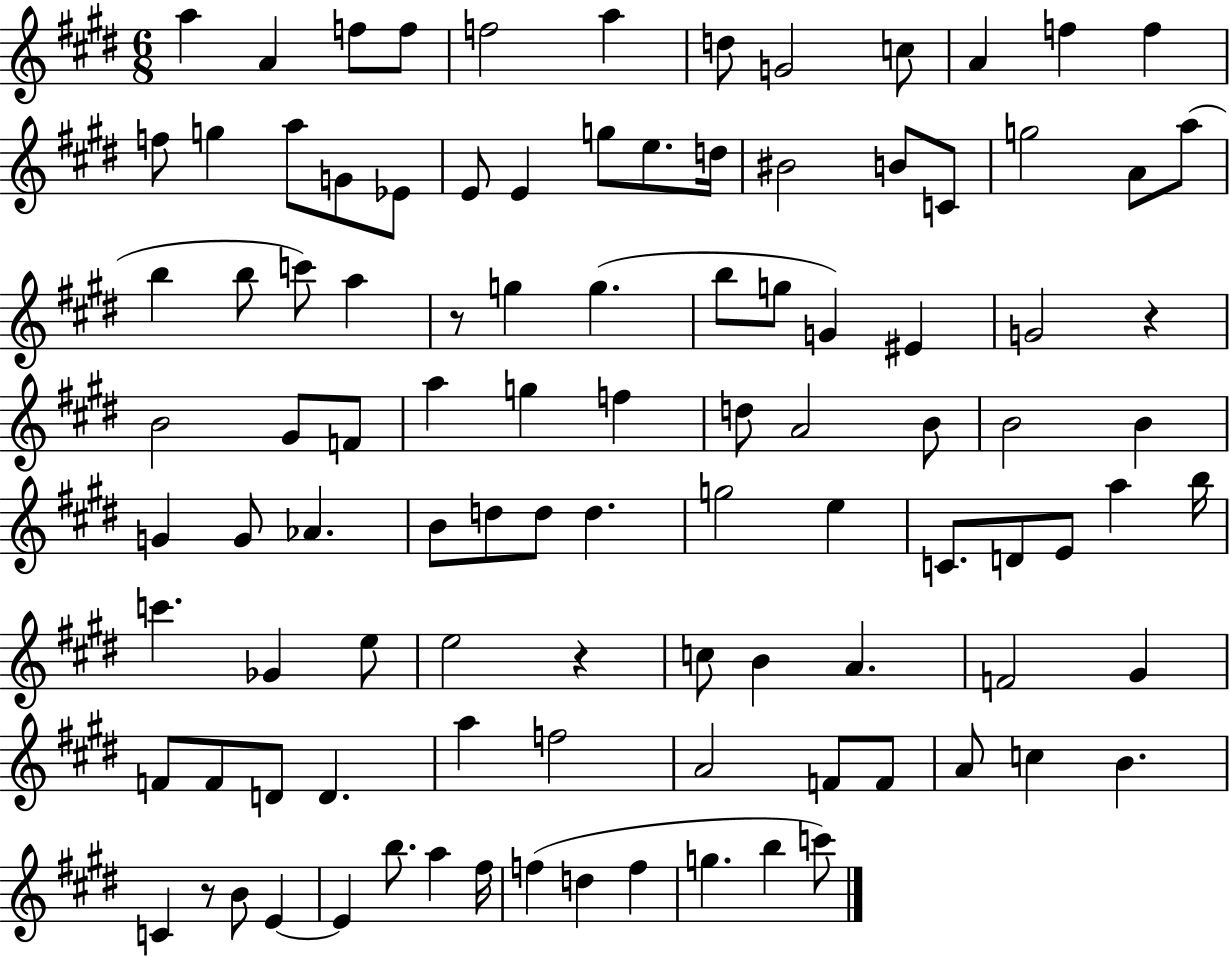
X:1
T:
M:6/8
L:1/8
K:E
a2 A2 =f =f | =f4 a2 | =d =G4 =c | A2 =f2 =f2 |
=f =g2 a =G _E | E E2 =g e3/2 =d/2 | ^B4 =B =C | =g4 A (a |
b2 b =c') a2 | z =g2 (=g3 | b =g =G2) ^E2 | =G4 z2 |
B4 G =F | a2 =g2 =f2 | =d A4 B | B4 B2 |
=G2 =G _A3 | B =d =d =d3 | =g4 e2 | =C3/2 =D E a2 b/2 |
=c'3 _G2 e | e4 z2 | =c B2 A3 | =F4 G2 |
=F =F =D =D3 | a2 =f4 | A4 =F =F | A =c2 B3 |
=C2 z B E2- | E2 b3/2 a2 f/2 | (=f2 =d2 =f2 | =g3 b2 =c') |]